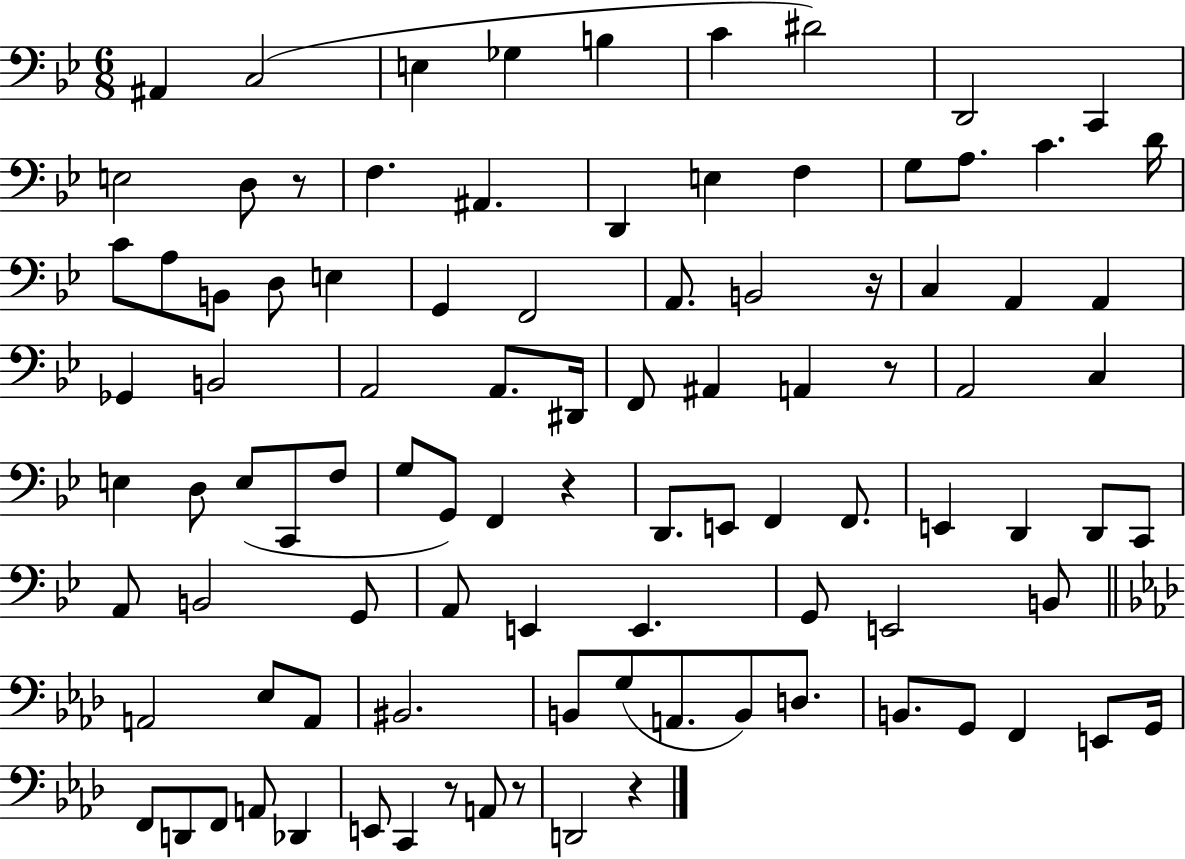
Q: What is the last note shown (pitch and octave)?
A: D2